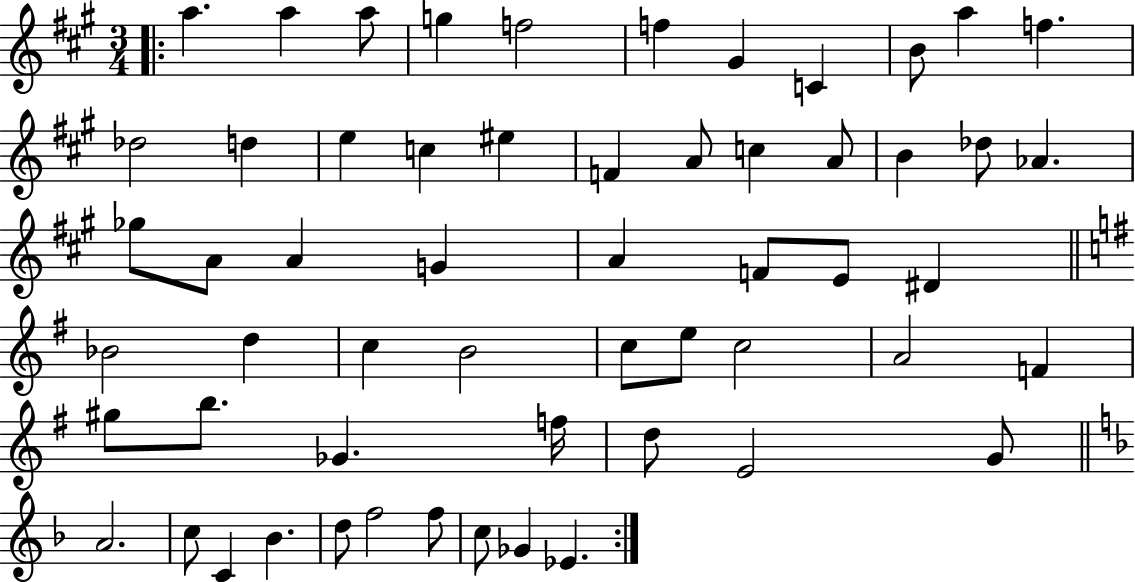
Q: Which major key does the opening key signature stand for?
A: A major